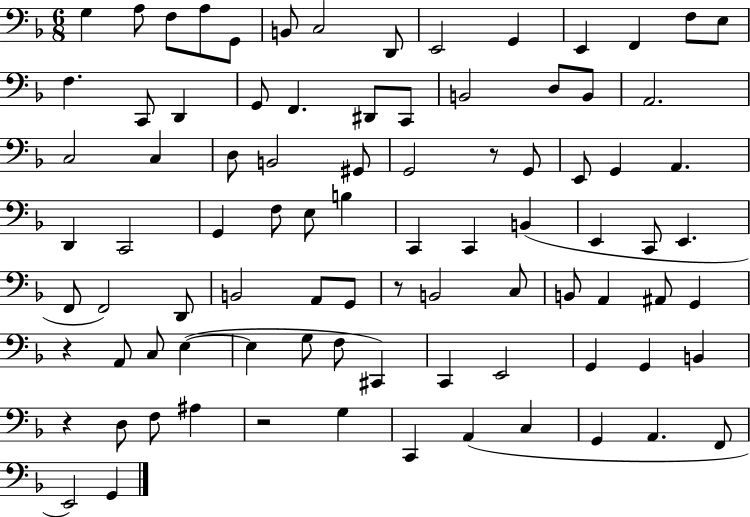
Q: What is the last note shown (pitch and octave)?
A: G2